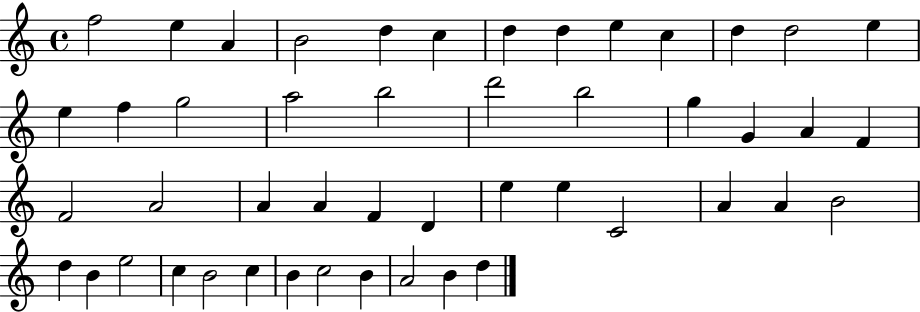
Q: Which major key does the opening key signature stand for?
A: C major